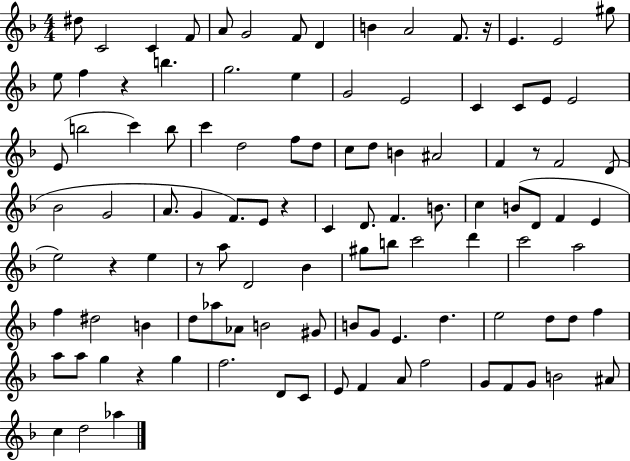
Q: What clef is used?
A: treble